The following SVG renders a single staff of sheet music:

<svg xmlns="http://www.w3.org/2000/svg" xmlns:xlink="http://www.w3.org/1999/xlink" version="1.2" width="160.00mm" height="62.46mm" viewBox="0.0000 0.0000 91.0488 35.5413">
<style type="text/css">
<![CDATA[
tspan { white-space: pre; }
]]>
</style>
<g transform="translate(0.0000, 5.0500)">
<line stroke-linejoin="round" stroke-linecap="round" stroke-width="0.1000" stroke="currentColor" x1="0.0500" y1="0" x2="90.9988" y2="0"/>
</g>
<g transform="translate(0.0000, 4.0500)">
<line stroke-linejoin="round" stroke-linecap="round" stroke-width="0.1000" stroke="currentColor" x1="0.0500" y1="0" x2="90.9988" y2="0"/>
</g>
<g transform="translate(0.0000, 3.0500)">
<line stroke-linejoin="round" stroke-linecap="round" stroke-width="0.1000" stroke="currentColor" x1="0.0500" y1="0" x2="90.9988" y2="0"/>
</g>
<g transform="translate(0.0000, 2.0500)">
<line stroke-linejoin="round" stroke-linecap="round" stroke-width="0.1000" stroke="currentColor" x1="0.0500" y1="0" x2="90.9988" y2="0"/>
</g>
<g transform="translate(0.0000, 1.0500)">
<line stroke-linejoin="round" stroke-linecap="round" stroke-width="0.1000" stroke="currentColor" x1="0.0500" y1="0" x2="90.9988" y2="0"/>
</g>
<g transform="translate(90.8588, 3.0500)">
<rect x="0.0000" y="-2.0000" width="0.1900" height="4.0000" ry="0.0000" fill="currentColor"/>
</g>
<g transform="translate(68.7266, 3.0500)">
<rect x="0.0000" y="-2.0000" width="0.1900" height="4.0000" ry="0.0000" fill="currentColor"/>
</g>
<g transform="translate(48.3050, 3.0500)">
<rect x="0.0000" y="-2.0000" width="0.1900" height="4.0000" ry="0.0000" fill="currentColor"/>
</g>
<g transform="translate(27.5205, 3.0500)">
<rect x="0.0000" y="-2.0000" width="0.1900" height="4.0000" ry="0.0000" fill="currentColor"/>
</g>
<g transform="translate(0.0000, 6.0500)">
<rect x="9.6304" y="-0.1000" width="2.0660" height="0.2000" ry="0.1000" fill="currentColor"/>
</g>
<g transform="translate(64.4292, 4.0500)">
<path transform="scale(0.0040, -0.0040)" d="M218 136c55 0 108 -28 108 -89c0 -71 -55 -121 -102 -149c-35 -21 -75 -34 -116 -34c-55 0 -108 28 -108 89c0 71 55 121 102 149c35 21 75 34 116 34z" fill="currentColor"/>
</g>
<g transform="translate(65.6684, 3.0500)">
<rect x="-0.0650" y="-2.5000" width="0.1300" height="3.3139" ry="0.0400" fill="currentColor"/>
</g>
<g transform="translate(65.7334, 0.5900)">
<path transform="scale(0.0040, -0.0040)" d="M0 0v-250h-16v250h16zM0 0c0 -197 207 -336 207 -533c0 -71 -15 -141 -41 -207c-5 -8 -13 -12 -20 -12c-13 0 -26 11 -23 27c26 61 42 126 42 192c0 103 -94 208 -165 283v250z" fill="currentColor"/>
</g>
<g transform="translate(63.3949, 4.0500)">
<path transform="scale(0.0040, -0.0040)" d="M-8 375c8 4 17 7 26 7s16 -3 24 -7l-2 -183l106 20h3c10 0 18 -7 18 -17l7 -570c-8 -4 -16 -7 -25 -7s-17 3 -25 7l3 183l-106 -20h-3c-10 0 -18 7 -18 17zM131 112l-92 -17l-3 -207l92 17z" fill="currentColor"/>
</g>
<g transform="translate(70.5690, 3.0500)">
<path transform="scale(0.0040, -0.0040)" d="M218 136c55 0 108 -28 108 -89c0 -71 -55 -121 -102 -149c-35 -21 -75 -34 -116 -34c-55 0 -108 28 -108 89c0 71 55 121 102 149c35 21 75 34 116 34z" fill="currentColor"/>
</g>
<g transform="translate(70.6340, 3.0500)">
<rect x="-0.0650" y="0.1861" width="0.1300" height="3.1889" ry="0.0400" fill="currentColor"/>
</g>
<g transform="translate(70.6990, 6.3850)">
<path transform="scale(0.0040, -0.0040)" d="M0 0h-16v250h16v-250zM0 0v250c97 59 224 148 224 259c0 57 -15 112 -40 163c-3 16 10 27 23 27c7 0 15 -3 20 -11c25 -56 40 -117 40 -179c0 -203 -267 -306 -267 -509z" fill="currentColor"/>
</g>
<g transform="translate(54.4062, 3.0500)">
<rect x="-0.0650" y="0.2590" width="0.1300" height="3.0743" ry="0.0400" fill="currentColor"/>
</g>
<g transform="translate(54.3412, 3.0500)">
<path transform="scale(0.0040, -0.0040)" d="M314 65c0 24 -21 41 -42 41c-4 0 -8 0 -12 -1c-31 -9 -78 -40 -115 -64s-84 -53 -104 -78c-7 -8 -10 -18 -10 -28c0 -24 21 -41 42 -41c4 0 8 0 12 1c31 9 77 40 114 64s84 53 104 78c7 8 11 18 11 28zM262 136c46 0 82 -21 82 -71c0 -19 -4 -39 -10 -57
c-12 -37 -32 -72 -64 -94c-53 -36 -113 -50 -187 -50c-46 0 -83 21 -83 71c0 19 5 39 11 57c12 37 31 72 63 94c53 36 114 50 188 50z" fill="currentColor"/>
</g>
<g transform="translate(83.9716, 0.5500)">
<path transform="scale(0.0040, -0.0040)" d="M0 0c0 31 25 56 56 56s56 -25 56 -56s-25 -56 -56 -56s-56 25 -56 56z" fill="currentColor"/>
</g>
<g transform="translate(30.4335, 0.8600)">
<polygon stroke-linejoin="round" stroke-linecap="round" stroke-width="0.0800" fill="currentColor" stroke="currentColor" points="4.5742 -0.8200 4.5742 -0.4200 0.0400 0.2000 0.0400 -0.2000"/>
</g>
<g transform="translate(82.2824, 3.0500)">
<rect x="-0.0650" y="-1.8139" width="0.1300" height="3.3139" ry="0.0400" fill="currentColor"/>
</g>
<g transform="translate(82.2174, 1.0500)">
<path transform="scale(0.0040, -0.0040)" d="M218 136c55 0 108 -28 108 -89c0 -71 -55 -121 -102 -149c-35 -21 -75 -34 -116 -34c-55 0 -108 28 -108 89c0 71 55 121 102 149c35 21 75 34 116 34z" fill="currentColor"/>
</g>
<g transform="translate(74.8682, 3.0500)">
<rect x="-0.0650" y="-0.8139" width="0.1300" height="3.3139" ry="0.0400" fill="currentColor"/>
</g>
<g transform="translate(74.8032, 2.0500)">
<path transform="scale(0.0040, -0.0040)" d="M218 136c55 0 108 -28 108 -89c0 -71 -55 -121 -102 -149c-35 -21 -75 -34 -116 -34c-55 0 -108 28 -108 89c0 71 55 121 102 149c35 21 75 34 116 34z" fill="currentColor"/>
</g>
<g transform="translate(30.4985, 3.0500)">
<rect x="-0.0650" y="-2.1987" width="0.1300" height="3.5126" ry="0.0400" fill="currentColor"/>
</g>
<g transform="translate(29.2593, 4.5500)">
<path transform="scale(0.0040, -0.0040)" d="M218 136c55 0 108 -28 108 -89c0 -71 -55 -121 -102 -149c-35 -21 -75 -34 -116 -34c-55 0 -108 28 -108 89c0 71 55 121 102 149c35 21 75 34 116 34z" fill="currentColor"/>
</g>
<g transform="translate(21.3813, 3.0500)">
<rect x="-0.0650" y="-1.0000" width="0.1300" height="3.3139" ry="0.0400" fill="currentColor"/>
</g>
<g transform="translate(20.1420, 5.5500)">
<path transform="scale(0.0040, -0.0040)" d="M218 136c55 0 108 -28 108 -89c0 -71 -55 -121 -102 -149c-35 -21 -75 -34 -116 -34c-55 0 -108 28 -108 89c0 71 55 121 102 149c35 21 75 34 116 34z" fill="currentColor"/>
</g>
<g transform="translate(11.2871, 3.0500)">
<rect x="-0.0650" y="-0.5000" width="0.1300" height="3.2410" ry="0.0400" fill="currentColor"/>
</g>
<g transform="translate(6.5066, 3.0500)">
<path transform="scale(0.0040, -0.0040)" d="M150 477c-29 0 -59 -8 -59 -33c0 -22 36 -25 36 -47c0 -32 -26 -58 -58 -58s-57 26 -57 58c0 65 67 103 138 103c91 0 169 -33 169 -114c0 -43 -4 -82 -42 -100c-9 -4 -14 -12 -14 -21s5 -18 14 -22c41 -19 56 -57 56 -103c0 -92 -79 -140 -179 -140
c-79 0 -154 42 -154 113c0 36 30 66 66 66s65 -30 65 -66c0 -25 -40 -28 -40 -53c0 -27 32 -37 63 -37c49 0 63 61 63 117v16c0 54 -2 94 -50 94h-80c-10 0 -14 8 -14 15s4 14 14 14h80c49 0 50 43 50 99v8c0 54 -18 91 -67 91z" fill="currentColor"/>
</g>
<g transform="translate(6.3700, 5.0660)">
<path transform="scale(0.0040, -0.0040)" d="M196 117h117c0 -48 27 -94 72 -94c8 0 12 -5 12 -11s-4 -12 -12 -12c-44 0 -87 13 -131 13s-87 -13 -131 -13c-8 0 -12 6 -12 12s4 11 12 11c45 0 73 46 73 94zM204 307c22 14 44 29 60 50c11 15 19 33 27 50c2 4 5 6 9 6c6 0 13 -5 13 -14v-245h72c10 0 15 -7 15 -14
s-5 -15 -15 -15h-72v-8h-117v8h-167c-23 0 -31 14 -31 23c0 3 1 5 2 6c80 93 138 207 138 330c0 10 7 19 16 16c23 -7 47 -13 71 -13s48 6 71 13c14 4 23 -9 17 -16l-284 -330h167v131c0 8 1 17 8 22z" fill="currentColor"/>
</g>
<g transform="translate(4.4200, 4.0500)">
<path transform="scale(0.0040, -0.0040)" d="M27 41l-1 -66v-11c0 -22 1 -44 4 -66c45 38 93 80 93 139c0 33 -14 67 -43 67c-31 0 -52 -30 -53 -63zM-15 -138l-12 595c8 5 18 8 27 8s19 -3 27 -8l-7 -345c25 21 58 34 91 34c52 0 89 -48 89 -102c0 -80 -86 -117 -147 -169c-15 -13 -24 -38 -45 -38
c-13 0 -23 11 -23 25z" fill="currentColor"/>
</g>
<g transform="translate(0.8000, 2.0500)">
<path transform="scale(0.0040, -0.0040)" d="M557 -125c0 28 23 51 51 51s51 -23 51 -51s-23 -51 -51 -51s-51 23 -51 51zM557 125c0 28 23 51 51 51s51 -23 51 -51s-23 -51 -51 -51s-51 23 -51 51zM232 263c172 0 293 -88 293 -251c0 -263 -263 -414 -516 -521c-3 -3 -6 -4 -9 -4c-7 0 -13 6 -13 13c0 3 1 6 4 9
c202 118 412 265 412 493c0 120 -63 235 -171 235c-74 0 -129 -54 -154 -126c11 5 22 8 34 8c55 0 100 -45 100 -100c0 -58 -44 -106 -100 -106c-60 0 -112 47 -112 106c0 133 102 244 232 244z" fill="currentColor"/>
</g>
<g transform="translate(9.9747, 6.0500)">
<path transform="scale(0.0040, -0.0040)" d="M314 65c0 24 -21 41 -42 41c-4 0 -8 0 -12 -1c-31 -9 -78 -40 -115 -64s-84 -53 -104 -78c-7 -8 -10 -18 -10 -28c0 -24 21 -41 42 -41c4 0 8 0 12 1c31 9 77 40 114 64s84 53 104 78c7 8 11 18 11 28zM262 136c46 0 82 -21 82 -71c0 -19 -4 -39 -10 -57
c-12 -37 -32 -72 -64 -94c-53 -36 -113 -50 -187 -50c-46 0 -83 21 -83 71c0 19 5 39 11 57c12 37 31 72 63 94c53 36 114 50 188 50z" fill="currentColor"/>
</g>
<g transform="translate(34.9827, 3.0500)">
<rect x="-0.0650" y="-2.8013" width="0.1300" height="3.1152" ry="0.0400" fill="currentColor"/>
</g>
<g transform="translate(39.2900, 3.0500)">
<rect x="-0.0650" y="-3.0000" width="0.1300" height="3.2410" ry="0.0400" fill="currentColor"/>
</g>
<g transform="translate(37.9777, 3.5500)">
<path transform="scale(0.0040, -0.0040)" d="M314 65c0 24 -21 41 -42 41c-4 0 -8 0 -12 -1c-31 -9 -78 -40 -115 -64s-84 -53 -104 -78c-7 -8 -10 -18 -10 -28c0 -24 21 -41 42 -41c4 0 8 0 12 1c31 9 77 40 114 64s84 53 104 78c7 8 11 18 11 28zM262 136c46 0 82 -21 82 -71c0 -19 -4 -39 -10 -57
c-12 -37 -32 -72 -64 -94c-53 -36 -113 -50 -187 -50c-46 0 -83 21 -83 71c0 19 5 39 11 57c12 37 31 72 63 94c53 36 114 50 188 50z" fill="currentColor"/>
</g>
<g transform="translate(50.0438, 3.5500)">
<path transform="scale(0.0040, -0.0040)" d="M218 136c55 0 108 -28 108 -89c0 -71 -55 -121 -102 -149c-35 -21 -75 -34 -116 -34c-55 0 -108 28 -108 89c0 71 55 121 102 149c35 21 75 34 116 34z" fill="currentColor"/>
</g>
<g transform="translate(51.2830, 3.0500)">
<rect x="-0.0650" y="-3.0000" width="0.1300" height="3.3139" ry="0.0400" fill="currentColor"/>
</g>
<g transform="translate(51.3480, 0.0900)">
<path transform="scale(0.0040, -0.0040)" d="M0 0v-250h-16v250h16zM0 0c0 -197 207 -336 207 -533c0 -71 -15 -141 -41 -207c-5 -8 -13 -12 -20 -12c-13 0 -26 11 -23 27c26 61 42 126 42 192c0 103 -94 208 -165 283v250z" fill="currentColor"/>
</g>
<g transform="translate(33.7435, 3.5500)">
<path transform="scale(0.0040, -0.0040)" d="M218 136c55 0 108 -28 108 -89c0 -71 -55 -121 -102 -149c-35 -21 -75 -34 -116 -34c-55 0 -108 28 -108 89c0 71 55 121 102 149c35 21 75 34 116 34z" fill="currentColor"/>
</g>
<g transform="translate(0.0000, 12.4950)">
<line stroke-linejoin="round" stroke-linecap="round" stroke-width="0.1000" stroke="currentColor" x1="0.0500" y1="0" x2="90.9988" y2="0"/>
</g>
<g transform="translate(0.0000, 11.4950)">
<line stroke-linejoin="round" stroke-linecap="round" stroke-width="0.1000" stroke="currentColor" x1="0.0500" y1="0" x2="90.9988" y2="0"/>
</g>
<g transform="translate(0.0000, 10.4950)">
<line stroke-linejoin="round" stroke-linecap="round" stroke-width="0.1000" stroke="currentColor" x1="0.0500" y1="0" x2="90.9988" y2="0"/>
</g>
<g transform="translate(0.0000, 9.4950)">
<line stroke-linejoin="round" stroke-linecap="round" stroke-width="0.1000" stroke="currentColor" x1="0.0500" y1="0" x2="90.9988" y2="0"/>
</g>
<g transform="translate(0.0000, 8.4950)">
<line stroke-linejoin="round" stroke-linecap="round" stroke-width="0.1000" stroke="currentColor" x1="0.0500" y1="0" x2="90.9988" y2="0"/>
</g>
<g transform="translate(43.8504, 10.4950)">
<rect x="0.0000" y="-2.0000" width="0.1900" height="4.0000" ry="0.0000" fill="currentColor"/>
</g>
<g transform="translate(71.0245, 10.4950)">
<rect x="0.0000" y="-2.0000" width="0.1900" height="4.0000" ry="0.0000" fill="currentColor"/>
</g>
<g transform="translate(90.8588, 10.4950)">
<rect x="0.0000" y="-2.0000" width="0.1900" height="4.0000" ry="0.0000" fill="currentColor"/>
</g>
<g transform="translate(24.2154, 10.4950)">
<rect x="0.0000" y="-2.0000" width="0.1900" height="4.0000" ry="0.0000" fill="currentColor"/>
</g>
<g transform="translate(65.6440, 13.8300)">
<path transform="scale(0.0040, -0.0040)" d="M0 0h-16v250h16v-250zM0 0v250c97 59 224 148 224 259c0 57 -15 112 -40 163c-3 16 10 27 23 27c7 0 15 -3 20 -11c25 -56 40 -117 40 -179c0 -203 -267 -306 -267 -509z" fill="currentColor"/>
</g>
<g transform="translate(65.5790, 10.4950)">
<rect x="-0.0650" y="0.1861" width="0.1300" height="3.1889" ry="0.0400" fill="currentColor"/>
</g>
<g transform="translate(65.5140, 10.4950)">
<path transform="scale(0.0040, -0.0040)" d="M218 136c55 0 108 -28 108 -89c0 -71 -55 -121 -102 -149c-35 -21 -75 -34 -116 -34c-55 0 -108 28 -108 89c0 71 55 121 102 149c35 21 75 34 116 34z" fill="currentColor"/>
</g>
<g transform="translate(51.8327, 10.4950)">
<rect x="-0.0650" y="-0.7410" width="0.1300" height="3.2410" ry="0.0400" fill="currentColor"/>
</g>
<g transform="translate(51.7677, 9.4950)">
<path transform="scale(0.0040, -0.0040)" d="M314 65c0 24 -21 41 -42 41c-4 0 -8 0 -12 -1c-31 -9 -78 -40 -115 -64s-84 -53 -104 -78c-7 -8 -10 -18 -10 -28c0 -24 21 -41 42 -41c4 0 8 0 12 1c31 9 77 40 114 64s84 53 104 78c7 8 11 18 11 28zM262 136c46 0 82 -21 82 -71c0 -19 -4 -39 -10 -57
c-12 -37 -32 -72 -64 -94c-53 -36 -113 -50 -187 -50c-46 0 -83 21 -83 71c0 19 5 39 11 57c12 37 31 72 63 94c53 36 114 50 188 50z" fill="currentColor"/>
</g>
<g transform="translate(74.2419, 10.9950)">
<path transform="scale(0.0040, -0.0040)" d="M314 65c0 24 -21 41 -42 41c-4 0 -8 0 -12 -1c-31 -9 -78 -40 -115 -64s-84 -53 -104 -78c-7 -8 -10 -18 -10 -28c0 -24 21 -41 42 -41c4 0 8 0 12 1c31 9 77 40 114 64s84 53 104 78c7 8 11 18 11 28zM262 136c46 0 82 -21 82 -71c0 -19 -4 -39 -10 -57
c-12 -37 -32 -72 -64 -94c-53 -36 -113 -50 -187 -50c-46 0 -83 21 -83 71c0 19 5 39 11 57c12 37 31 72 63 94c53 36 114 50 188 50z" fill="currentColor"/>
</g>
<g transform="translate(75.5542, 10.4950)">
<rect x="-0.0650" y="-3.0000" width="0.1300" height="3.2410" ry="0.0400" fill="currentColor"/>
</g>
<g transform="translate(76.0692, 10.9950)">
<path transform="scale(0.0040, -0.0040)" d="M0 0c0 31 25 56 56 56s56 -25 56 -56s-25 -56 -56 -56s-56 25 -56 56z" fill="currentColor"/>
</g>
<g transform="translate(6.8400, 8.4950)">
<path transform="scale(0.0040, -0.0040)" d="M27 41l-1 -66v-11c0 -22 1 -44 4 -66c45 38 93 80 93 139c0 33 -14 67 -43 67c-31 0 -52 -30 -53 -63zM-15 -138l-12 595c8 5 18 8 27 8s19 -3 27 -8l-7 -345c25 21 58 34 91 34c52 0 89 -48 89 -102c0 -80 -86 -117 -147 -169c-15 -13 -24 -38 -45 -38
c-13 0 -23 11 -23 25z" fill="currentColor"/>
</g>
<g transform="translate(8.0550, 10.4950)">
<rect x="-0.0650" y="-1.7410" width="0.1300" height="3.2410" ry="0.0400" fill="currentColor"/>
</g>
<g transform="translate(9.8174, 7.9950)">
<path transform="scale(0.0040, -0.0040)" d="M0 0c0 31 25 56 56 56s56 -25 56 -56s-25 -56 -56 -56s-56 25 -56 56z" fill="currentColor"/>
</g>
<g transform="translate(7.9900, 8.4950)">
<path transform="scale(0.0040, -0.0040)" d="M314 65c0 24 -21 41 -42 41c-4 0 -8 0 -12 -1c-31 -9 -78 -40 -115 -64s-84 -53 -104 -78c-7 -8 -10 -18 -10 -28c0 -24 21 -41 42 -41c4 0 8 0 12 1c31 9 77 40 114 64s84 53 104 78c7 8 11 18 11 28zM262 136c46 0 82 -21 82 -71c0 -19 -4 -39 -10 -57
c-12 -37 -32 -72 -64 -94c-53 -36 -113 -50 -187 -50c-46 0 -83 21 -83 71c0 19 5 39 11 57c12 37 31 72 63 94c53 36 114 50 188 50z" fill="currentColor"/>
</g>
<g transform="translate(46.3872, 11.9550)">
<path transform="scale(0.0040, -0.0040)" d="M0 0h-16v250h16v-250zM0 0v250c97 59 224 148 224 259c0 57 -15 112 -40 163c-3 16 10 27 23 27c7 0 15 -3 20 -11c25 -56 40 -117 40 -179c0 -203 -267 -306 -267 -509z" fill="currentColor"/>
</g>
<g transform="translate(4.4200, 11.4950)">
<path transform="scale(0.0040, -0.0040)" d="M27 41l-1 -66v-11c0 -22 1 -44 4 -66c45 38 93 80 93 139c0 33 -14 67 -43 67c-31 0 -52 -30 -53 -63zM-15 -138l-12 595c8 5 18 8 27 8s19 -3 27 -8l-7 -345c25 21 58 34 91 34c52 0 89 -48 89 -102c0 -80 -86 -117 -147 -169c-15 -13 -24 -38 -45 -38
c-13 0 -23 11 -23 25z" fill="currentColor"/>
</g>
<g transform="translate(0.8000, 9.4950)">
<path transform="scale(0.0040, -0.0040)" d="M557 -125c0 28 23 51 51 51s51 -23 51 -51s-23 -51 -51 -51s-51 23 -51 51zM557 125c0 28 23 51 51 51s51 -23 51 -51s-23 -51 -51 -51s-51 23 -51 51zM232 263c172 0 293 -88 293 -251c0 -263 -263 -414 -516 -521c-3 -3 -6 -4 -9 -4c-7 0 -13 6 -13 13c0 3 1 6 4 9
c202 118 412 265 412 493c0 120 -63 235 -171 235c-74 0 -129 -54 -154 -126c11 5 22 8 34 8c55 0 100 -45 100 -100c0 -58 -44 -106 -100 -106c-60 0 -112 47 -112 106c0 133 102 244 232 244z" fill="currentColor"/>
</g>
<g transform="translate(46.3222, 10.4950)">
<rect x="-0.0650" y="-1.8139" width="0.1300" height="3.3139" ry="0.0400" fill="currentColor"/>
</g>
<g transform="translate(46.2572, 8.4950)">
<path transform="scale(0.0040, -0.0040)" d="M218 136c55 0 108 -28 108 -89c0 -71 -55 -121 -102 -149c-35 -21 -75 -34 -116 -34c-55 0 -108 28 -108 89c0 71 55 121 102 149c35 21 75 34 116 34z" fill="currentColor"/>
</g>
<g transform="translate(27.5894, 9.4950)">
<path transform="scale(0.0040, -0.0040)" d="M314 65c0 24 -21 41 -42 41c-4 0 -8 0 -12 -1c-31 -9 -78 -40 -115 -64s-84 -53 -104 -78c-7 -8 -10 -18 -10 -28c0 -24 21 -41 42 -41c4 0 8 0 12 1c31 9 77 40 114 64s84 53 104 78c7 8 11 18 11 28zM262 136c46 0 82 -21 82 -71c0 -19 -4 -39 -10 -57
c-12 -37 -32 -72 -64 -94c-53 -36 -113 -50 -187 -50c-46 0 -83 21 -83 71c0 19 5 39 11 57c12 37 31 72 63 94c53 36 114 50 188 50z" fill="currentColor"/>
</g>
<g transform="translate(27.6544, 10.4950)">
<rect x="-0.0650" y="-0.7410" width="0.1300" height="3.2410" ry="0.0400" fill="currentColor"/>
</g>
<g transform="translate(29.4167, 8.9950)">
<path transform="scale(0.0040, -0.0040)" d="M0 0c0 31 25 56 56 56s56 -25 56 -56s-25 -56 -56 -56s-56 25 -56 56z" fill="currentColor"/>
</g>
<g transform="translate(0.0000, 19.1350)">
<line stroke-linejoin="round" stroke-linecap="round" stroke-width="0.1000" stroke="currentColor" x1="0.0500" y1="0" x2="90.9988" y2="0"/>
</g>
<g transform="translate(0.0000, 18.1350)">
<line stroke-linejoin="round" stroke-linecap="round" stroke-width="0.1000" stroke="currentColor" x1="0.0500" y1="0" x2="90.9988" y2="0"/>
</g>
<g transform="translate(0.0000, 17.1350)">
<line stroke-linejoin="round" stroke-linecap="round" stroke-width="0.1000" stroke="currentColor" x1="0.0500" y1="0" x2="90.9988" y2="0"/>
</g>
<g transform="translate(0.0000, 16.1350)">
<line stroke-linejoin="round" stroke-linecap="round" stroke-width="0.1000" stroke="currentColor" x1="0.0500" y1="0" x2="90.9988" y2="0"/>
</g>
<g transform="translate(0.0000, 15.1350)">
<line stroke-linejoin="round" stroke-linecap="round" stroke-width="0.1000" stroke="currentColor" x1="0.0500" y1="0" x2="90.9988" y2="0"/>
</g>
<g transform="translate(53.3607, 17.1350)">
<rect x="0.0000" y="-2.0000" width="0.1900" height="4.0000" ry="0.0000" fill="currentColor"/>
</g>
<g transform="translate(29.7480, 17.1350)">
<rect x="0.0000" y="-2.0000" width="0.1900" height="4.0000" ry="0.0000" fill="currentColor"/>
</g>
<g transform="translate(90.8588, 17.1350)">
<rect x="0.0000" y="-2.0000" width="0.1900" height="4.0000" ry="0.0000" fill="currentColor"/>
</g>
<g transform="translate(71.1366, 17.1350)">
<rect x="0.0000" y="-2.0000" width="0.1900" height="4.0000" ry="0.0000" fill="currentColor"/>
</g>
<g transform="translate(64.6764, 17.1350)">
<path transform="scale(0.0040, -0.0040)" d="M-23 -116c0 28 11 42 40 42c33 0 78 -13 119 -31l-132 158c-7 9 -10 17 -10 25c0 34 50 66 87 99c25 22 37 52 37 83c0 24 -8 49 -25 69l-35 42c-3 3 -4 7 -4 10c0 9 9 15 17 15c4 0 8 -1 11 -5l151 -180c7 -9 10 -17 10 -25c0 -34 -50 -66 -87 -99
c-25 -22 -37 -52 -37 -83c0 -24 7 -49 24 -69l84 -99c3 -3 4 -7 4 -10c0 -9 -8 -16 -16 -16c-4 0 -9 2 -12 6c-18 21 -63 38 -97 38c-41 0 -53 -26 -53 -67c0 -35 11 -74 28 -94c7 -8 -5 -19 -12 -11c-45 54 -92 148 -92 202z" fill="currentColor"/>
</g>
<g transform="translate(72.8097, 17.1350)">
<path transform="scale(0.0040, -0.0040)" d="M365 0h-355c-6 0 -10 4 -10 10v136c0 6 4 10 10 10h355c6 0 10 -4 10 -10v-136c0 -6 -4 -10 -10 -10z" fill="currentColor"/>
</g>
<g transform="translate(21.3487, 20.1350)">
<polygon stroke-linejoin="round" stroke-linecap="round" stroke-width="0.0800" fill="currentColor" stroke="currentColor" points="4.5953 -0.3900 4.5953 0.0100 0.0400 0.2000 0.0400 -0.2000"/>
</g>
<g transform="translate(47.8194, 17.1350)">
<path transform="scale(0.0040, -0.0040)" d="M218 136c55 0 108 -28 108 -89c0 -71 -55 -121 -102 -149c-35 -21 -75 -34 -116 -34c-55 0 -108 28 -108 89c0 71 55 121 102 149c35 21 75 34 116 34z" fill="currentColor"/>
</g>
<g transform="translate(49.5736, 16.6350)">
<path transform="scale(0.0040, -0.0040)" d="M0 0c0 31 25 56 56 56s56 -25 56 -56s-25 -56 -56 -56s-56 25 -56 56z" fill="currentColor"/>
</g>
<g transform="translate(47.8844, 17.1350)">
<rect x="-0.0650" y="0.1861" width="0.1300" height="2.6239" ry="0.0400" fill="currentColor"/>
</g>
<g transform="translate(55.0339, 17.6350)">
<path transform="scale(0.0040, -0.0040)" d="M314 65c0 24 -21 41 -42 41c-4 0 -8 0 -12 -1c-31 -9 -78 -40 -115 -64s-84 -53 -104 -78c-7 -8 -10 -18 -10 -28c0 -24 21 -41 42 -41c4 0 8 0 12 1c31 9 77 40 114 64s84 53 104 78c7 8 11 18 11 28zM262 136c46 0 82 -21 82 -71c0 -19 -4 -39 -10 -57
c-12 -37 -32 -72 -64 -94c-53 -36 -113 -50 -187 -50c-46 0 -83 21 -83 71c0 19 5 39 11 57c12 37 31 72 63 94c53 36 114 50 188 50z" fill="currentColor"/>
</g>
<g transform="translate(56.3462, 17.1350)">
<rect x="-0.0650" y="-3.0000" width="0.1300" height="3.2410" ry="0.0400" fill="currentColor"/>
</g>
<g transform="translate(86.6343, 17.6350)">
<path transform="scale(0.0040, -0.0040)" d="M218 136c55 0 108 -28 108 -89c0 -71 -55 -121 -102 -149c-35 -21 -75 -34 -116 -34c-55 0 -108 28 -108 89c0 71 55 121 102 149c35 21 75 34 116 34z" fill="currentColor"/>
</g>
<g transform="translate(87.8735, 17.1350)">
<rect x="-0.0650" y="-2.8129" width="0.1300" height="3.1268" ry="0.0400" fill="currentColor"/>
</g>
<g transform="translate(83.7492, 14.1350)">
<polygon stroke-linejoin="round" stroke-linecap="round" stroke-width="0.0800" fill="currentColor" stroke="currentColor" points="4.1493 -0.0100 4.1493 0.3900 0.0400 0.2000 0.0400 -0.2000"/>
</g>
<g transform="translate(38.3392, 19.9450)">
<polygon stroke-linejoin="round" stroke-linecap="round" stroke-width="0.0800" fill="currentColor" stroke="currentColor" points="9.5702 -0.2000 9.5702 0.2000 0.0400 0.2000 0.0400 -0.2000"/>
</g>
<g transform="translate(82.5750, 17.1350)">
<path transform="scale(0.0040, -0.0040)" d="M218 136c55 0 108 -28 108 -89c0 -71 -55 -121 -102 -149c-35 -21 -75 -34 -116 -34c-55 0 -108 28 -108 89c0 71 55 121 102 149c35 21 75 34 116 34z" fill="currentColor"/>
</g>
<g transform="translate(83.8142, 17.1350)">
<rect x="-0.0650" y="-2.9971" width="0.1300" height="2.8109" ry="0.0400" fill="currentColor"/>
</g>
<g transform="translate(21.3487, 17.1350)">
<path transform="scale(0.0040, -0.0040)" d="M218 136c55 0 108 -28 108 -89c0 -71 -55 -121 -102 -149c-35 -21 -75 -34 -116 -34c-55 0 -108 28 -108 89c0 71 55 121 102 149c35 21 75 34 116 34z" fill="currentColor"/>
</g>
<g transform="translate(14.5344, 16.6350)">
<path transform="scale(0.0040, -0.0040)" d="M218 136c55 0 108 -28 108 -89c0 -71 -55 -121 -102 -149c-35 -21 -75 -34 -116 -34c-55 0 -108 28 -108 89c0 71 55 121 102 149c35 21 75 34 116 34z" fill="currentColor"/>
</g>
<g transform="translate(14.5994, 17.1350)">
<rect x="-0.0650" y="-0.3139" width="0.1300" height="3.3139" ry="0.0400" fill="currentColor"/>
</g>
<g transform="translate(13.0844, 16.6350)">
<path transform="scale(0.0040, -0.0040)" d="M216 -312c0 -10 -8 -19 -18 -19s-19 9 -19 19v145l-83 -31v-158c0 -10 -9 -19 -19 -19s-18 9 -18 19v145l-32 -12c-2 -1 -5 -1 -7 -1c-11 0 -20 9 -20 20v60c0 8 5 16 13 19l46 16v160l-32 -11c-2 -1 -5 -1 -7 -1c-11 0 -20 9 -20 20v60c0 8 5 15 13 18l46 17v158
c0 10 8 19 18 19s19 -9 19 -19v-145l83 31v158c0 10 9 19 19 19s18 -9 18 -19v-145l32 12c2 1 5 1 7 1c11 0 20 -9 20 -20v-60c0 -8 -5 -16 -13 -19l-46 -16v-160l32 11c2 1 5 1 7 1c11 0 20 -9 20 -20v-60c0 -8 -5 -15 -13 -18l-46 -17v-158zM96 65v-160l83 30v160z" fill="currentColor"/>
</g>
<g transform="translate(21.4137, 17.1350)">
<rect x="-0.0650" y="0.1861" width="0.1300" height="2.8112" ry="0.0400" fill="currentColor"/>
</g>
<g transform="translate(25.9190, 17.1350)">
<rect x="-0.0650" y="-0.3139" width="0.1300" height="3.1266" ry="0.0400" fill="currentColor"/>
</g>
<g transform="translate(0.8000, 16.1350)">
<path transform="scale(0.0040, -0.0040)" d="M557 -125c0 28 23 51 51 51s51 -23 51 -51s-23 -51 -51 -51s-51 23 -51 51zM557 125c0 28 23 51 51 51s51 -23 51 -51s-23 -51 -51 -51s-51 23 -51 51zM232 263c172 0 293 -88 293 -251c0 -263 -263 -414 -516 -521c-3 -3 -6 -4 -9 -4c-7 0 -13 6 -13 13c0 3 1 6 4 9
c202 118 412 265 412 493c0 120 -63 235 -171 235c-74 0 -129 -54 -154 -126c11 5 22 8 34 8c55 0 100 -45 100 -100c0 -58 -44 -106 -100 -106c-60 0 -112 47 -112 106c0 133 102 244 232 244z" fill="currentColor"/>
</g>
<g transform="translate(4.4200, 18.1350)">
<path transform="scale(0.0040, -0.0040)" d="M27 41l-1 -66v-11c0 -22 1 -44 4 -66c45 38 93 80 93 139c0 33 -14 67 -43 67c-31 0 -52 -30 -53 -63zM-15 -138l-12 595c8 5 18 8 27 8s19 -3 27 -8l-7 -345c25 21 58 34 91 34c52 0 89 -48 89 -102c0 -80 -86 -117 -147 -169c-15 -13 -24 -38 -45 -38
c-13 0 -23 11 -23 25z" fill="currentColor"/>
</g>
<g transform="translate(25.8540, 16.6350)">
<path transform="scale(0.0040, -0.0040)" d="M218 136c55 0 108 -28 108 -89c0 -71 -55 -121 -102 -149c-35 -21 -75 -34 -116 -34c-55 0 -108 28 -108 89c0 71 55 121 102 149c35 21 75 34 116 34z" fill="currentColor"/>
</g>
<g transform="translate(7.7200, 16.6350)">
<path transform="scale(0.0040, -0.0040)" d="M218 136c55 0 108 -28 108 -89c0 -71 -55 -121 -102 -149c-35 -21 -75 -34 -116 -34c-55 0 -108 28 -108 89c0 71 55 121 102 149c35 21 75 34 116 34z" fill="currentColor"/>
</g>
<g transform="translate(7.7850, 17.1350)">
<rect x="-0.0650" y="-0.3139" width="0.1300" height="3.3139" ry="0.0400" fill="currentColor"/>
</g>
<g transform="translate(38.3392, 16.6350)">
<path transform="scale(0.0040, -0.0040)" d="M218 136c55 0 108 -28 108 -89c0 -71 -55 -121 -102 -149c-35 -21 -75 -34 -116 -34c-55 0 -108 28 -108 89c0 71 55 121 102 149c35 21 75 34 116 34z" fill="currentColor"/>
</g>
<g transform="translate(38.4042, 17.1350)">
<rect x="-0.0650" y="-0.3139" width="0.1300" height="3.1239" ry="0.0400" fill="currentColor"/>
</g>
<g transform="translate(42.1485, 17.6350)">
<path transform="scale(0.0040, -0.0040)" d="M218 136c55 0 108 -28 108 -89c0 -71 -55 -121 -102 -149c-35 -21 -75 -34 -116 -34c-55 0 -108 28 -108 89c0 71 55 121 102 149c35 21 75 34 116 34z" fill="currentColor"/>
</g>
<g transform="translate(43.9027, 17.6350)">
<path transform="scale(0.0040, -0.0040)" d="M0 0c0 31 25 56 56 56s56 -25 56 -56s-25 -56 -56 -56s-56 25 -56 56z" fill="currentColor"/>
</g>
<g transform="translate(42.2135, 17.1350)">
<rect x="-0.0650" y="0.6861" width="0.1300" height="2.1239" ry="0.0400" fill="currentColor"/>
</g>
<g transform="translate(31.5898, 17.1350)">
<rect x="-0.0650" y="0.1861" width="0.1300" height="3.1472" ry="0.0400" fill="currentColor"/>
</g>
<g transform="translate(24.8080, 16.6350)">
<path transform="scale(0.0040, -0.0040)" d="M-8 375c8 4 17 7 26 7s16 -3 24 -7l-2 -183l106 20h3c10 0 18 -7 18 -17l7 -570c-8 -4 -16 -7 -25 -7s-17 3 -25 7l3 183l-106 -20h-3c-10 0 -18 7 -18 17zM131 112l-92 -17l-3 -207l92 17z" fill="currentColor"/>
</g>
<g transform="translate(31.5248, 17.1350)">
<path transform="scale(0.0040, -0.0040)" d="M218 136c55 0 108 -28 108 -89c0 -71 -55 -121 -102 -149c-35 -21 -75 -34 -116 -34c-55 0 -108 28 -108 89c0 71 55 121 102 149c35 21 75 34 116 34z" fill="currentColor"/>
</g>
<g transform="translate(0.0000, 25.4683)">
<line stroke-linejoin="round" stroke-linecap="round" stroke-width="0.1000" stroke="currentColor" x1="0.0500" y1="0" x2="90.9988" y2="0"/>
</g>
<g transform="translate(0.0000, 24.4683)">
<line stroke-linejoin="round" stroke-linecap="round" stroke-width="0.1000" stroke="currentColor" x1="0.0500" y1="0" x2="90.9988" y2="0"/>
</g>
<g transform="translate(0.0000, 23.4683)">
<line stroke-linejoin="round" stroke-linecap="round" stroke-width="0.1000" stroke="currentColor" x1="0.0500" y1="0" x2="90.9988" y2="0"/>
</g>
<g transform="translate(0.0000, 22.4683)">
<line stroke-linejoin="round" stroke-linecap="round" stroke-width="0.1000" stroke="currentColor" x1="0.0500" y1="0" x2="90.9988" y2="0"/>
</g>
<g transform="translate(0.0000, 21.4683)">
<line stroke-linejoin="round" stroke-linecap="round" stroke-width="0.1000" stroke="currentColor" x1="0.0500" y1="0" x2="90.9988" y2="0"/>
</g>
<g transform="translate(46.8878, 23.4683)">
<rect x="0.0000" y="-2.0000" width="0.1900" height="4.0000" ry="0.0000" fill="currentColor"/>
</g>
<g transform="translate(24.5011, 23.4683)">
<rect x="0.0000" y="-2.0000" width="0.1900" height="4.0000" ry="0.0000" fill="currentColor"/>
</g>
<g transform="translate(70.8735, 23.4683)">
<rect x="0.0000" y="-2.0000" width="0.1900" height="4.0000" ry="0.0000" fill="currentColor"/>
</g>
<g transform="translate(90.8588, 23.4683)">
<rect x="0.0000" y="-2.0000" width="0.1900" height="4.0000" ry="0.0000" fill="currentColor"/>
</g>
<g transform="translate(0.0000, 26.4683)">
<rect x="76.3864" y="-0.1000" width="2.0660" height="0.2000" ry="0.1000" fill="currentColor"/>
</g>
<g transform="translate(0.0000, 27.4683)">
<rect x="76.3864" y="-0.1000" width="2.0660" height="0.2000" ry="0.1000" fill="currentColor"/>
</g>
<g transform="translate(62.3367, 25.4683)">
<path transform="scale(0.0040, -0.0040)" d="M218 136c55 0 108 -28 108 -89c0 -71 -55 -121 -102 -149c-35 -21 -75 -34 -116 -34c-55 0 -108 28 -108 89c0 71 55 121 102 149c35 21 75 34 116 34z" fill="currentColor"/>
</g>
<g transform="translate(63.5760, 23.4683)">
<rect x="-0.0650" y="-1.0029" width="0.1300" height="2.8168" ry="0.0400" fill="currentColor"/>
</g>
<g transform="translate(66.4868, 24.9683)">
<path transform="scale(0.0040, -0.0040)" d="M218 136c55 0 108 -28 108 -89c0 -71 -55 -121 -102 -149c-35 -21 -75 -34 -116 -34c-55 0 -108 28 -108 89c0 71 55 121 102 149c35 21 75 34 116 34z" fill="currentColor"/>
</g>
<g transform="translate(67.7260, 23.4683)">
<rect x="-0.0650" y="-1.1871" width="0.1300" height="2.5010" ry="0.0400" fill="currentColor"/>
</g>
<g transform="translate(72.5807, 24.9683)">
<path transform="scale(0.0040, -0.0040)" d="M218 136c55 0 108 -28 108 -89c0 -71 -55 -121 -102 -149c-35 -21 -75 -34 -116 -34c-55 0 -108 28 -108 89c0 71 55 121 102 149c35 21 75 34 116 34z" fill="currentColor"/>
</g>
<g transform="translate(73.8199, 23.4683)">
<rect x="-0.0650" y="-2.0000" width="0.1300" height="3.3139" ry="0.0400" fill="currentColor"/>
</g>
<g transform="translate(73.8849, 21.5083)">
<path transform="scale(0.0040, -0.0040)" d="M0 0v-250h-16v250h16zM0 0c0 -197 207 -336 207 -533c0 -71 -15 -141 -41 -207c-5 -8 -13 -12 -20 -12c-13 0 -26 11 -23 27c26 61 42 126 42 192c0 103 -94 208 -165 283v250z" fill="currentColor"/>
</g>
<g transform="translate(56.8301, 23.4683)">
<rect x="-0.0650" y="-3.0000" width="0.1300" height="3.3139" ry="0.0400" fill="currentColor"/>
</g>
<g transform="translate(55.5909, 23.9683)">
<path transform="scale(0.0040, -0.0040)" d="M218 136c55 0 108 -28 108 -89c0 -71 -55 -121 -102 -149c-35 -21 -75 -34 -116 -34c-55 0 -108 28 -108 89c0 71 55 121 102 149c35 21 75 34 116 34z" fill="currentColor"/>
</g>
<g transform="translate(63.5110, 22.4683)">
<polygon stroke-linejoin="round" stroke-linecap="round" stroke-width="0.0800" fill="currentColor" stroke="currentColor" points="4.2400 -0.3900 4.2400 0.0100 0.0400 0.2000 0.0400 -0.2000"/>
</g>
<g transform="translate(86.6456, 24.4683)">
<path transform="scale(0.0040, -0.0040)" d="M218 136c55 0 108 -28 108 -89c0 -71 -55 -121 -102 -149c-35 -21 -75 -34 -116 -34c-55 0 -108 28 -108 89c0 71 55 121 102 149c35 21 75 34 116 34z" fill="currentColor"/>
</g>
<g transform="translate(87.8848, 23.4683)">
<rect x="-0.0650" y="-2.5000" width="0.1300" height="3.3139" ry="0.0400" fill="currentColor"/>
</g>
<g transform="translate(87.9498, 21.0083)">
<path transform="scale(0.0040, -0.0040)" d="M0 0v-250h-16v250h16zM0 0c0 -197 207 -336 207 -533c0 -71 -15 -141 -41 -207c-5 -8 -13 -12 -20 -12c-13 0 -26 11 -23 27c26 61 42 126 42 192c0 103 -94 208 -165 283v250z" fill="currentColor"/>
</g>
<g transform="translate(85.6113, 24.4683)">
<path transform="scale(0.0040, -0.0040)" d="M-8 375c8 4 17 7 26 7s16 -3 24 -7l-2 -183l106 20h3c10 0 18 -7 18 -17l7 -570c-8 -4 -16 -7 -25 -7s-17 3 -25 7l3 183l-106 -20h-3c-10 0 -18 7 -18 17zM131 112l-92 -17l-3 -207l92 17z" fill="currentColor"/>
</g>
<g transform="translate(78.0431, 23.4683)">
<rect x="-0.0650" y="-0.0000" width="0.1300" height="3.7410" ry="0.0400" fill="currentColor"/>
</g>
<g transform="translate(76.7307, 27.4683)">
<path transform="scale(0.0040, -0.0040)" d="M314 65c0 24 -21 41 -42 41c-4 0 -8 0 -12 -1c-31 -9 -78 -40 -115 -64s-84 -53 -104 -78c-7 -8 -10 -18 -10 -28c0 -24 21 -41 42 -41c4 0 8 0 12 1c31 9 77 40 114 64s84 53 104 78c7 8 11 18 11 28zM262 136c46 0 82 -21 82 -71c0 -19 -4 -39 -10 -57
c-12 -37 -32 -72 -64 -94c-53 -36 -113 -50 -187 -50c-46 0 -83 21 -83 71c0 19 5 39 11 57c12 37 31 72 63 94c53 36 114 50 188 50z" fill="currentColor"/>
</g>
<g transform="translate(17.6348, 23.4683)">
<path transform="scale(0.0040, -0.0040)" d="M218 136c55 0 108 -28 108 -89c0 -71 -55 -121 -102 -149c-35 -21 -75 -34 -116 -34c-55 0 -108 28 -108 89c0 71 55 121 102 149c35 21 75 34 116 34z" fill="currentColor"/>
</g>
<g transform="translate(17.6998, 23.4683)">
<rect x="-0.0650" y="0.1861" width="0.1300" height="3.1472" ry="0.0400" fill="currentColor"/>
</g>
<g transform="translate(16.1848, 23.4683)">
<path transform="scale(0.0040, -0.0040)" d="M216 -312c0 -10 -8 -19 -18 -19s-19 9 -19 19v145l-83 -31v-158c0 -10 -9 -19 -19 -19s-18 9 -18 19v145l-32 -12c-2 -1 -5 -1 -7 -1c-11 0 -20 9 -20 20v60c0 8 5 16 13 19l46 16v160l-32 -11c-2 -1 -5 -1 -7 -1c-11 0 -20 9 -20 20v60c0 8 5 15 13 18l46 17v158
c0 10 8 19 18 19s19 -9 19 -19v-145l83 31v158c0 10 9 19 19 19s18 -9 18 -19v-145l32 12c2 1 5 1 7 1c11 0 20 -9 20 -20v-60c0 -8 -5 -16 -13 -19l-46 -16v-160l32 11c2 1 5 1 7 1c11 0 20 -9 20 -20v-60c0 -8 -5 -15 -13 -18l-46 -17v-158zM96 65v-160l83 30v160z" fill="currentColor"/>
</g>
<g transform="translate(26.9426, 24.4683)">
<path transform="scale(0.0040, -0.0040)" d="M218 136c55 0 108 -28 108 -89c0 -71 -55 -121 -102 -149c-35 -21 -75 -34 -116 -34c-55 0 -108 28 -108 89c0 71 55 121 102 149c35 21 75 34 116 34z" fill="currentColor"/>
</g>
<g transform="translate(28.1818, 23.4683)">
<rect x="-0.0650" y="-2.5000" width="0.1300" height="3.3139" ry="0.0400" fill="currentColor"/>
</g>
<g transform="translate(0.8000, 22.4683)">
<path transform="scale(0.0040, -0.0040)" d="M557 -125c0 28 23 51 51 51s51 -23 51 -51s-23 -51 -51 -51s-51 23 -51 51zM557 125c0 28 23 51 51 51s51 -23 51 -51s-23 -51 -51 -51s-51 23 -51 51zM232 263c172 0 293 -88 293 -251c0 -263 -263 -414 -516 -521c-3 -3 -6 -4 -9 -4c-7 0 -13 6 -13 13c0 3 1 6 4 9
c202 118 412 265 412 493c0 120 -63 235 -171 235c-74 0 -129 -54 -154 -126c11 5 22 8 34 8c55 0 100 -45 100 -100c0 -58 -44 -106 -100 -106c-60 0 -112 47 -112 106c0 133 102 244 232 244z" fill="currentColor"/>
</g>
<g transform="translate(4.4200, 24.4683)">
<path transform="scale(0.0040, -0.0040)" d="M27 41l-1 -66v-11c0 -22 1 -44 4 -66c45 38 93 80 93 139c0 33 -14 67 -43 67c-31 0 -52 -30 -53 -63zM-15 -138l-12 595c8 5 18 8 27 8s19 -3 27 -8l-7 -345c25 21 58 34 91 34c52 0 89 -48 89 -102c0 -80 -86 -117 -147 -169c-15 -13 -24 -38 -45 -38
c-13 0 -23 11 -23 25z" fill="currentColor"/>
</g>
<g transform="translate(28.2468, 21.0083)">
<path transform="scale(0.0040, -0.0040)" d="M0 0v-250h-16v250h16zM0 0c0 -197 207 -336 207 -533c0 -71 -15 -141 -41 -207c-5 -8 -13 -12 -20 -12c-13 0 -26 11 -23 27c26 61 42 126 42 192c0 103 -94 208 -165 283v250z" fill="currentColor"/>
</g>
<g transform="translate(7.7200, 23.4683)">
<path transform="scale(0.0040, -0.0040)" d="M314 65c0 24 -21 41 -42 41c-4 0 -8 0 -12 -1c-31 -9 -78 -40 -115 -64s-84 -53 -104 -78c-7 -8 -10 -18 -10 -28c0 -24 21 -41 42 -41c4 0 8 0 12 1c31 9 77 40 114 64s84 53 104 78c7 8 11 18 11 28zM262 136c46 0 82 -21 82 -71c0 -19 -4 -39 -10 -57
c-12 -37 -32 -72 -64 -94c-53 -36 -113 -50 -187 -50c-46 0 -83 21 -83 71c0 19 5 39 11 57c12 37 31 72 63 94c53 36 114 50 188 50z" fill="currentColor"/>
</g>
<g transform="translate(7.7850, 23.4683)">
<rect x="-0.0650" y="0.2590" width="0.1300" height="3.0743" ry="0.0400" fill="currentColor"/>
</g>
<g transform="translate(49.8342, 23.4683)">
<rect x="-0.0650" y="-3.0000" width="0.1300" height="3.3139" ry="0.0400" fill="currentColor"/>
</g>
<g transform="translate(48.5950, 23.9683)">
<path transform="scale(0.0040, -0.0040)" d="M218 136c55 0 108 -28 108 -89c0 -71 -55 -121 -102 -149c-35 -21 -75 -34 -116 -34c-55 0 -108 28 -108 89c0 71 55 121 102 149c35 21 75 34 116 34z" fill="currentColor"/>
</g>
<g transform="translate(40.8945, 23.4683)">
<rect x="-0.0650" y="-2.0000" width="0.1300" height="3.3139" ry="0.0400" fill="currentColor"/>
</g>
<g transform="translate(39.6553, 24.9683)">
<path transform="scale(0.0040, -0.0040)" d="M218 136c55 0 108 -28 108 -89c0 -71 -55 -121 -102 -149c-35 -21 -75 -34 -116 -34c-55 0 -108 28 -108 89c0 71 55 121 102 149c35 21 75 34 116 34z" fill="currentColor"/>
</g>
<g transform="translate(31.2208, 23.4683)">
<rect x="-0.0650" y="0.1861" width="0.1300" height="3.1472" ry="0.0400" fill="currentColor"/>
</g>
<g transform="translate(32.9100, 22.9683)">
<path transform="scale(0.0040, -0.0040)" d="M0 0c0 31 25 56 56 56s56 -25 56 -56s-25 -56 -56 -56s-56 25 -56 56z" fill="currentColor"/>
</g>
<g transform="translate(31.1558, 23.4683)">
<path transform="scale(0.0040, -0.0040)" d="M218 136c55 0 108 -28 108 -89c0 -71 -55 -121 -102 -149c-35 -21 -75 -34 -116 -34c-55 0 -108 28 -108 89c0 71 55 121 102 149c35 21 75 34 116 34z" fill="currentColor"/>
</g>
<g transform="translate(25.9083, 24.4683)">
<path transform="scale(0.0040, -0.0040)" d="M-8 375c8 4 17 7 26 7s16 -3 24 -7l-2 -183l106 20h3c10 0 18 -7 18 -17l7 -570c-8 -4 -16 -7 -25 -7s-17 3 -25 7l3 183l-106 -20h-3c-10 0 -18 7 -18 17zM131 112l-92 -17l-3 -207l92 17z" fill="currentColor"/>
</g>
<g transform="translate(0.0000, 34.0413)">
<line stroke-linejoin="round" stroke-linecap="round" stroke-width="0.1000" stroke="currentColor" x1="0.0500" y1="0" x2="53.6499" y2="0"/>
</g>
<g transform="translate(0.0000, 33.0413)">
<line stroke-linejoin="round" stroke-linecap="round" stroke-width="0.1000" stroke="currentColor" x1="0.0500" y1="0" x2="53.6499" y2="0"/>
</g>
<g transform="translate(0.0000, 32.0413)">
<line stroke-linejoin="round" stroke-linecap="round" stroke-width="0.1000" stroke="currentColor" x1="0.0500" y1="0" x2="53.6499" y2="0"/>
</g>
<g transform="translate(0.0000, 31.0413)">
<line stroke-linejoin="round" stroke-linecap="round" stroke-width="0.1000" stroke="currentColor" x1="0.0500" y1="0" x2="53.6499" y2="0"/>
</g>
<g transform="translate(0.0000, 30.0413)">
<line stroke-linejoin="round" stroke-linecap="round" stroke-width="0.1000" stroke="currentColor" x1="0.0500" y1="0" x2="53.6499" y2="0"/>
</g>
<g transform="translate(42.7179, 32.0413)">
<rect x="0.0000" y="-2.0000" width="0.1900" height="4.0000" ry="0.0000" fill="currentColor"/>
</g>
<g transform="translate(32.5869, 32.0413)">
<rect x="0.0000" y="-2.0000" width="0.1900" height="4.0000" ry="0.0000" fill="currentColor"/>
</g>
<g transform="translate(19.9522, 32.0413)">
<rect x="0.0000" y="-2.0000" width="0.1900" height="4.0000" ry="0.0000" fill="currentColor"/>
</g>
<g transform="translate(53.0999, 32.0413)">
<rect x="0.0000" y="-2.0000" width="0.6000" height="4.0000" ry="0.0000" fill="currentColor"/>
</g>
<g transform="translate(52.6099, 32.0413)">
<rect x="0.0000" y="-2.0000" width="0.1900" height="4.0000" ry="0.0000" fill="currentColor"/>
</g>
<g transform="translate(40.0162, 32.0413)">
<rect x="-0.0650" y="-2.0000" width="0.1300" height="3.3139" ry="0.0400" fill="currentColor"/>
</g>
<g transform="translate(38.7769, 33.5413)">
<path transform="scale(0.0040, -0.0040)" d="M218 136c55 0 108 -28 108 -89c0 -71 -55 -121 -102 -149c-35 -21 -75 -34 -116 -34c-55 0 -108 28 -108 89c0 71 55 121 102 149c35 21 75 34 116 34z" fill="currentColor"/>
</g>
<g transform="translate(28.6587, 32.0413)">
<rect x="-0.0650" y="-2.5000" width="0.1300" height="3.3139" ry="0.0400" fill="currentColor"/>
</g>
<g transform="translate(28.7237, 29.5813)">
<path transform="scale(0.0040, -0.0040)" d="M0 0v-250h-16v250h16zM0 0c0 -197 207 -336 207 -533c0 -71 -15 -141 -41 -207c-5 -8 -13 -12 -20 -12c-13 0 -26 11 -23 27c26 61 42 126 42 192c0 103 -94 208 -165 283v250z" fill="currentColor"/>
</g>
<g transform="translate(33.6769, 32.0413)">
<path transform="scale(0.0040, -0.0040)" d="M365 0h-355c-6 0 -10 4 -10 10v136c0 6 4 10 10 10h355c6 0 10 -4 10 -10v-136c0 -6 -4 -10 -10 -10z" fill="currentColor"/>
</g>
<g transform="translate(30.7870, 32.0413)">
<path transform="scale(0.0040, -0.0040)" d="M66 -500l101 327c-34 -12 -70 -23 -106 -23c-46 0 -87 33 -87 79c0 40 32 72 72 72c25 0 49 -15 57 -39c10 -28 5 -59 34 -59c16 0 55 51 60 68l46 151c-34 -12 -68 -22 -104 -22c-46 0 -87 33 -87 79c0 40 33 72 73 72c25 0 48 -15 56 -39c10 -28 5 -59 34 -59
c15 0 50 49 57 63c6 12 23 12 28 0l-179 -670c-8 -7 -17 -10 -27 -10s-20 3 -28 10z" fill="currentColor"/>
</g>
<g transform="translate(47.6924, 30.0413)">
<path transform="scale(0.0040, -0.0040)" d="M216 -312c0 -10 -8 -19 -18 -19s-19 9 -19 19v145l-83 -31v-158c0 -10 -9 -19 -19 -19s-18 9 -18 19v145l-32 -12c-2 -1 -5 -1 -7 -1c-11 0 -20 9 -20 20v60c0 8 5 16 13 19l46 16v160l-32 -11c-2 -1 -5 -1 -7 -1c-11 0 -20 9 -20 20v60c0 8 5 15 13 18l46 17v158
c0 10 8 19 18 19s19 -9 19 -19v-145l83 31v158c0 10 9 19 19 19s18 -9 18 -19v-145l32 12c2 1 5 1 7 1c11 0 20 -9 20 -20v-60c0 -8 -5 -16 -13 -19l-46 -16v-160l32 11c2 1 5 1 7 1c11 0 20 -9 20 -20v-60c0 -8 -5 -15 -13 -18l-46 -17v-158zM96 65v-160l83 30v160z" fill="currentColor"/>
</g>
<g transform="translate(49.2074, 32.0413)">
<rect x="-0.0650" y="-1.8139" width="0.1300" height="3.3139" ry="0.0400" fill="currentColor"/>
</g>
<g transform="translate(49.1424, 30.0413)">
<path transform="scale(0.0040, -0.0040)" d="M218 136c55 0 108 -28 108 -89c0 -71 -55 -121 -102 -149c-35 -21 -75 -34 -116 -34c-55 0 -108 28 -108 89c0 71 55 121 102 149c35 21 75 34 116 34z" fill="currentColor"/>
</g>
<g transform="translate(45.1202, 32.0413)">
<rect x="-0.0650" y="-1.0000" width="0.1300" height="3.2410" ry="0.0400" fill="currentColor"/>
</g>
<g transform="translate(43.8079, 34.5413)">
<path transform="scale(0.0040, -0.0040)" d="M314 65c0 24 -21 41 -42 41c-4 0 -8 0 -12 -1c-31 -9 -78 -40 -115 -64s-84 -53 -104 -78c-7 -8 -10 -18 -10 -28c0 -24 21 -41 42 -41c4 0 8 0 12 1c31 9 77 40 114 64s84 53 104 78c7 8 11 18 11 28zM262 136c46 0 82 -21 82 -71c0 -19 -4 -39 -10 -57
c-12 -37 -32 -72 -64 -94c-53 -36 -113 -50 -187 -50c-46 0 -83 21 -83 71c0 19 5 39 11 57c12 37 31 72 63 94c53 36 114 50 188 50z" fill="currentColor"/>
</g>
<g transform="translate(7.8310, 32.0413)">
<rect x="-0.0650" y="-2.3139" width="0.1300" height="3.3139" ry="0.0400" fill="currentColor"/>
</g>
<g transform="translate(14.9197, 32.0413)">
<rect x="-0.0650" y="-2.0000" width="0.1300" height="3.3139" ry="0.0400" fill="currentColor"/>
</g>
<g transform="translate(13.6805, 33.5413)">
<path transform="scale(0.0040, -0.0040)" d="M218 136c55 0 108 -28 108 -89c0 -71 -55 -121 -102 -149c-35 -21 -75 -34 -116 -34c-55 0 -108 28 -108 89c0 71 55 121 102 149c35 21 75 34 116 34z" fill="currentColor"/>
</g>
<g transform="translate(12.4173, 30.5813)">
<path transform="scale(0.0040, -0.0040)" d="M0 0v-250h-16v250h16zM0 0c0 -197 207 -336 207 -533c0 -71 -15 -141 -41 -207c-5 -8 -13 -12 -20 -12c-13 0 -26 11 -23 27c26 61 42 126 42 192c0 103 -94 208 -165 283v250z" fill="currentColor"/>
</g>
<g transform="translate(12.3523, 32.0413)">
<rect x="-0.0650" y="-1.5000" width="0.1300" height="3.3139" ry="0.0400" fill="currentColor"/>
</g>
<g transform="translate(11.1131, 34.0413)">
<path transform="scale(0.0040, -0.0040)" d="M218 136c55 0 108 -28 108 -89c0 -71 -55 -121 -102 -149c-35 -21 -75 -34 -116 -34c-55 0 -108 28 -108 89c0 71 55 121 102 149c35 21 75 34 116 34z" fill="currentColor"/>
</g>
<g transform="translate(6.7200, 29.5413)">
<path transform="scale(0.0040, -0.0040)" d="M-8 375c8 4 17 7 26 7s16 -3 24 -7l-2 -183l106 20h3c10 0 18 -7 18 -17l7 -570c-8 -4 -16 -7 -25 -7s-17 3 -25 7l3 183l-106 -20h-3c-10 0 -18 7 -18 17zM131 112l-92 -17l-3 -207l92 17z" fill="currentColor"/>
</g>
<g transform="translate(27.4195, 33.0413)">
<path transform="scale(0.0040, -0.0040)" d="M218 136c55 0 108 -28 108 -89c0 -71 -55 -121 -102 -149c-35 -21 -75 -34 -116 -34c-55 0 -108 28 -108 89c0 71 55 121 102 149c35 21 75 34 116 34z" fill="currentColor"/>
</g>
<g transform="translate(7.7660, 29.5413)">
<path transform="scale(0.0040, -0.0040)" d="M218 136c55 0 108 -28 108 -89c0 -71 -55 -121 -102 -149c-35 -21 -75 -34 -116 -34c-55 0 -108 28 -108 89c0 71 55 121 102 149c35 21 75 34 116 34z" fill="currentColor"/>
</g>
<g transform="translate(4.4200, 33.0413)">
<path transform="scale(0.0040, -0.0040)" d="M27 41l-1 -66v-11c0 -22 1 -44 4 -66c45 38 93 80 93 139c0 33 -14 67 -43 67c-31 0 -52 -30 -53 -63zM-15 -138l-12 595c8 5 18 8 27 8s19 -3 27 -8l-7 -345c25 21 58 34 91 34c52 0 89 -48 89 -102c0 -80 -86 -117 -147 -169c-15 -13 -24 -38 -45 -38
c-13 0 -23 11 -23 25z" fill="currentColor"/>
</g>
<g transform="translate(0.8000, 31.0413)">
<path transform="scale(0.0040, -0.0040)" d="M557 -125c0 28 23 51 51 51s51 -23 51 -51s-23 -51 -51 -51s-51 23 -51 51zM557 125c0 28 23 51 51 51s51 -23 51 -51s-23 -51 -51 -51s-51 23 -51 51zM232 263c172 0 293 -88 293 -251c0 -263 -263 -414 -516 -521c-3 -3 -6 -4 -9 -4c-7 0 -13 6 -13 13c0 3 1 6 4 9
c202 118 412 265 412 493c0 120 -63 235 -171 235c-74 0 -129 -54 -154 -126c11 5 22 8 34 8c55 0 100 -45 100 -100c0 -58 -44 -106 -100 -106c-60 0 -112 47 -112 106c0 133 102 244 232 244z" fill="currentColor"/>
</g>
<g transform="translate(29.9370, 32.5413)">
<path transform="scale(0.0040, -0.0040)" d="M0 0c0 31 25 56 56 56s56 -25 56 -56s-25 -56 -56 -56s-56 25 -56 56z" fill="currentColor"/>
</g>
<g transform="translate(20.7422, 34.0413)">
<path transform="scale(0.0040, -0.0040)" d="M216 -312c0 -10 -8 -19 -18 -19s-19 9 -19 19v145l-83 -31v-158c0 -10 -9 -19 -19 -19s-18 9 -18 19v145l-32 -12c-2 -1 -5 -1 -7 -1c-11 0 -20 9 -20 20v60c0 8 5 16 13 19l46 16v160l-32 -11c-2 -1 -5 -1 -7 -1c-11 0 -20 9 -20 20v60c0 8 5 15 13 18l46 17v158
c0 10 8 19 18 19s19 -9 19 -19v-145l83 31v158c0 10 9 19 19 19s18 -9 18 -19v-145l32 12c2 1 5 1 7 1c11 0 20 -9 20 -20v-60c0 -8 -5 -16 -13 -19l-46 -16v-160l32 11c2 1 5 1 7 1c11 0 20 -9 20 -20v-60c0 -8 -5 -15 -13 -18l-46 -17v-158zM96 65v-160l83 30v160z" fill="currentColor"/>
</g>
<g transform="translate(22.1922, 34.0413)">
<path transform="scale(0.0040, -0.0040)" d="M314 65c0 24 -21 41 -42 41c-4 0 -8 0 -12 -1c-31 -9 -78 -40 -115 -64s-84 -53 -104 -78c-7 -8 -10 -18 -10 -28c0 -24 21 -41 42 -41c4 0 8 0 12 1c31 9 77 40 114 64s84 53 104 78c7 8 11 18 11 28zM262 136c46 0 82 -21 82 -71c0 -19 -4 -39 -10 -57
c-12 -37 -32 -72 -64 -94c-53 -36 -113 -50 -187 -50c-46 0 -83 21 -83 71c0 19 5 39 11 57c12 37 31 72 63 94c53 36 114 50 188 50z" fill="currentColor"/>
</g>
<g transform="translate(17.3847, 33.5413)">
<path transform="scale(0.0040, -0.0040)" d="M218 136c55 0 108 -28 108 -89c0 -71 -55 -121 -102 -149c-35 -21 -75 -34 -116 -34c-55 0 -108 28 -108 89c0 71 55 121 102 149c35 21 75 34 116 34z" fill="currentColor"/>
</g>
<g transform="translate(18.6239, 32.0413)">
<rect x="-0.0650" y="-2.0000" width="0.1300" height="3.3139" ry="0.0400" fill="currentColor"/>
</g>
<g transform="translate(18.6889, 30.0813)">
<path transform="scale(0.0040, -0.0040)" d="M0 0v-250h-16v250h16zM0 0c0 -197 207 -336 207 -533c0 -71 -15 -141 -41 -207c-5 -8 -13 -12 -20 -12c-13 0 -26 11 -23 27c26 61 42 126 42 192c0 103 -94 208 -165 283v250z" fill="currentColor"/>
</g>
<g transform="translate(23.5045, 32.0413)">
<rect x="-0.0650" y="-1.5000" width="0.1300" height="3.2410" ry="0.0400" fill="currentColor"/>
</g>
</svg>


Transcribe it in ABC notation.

X:1
T:
M:3/4
L:1/8
K:F clef=bass
E,,4 F,,2 | A,, C, C,4 | C, D,4 =B,, | D, F,2 A,3 |
_A,6 | F,6 | A, F,4 D, | C,6 |
E,2 ^E,2 D, =E, | D,2 E, C,3/2 D,3/2 | C,4 z2 | z4 D, C, |
D,4 ^D,2 | =B,, D,3 A,,2 | C,2 C,2 G,, A,, | A,, C,,4 =B,, |
=B,2 G,, A,,2 A,, | ^G,,4 B,,3/2 z/2 | z4 A,,2 | F,,4 ^A,2 |]